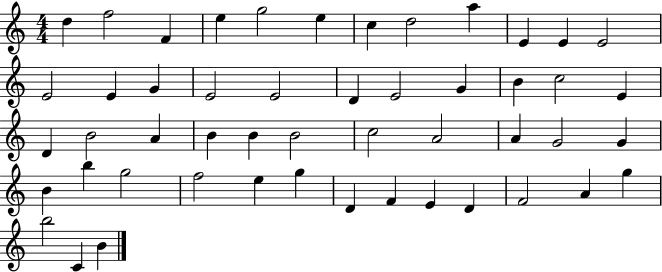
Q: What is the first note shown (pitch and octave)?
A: D5